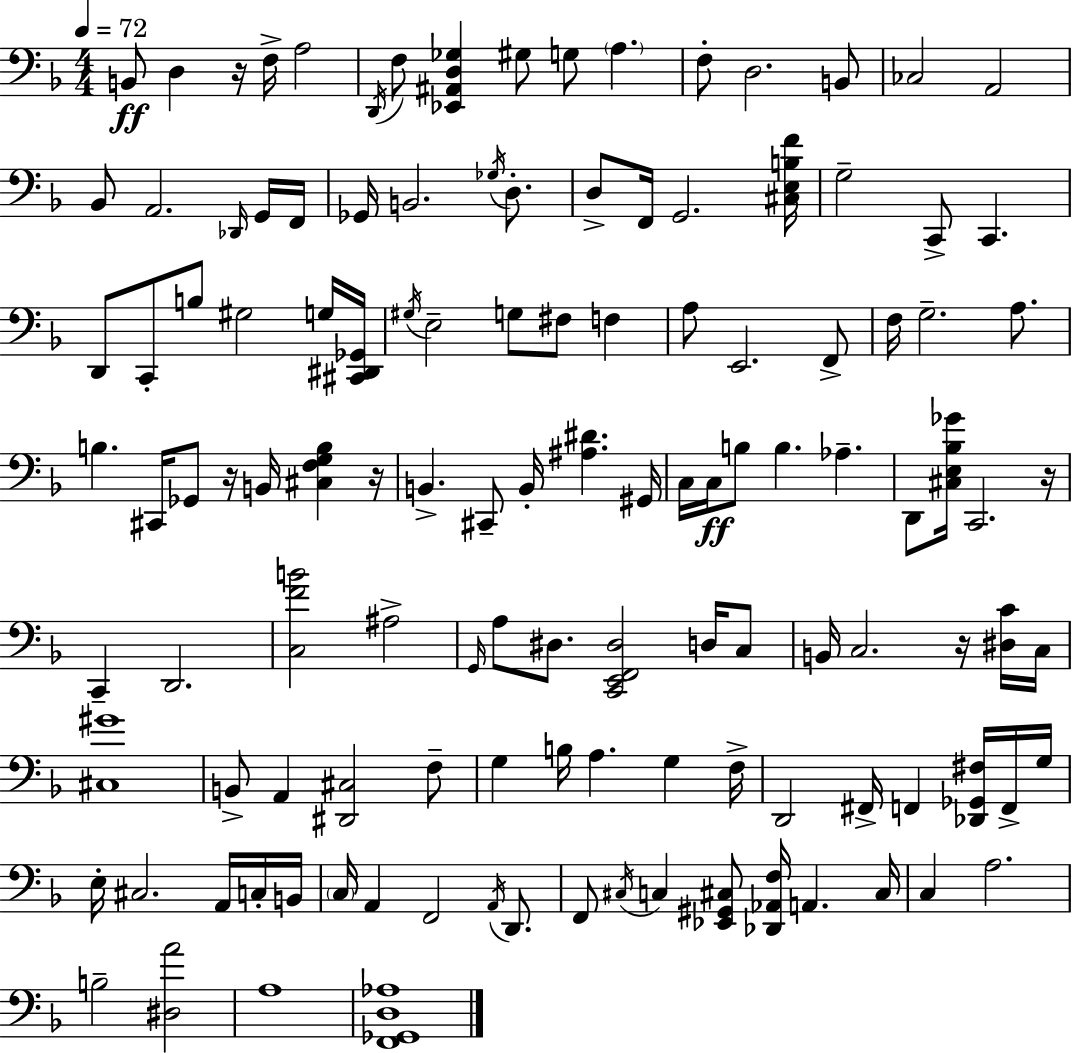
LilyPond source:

{
  \clef bass
  \numericTimeSignature
  \time 4/4
  \key f \major
  \tempo 4 = 72
  b,8\ff d4 r16 f16-> a2 | \acciaccatura { d,16 } f8 <ees, ais, d ges>4 gis8 g8 \parenthesize a4. | f8-. d2. b,8 | ces2 a,2 | \break bes,8 a,2. \grace { des,16 } g,16 f,16 | ges,16 b,2. \acciaccatura { ges16 } d8.-. | d8-> f,16 g,2. <cis e b f'>16 | g2-- c,8-> c,4. | \break d,8 c,8-. b8 gis2 g16 <cis, dis, ges,>16 | \acciaccatura { gis16 } e2-- g8 fis8 f4 | a8 e,2. f,8-> | f16 g2.-- a8. | \break b4. cis,16 ges,8 r16 b,16 <cis f g b>4 r16 | b,4.-> cis,8-- b,16-. <ais dis'>4. gis,16 | c16 c16\ff b8 b4. aes4.-- | d,8 <cis e bes ges'>16 c,2. r16 | \break c,4-- d,2. | <c f' b'>2 ais2-> | \grace { g,16 } a8 dis8. <c, e, f, dis>2 d16 c8 | b,16 c2. r16 <dis c'>16 c16 | \break <cis gis'>1 | b,8-> a,4 <dis, cis>2 f8-- | g4 b16 a4. g4 f16-> | d,2 fis,16-> f,4 <des, ges, fis>16 f,16-> g16 | \break e16-. cis2. a,16 c16-. b,16 | \parenthesize c16 a,4 f,2 \acciaccatura { a,16 } d,8. | f,8 \acciaccatura { cis16 } c4 <ees, gis, cis>8 <des, aes, f>16 a,4. cis16 | c4 a2. | \break b2-- <dis a'>2 | a1 | <f, ges, d aes>1 | \bar "|."
}